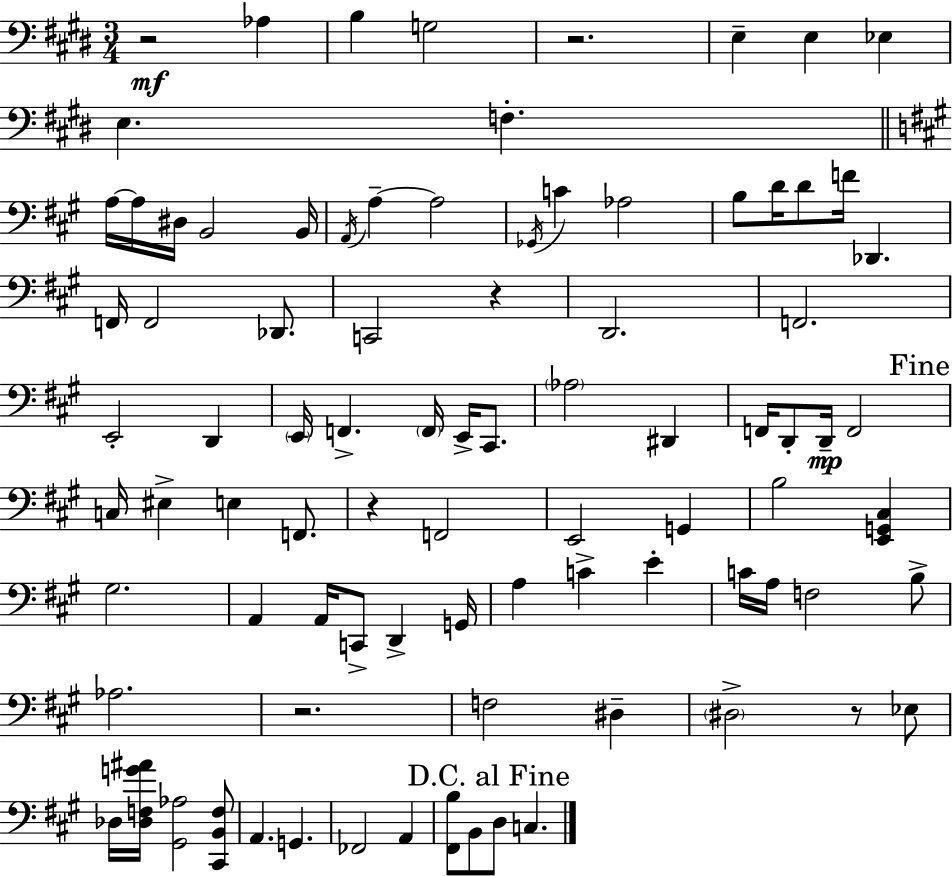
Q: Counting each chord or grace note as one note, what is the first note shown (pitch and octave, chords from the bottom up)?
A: Ab3